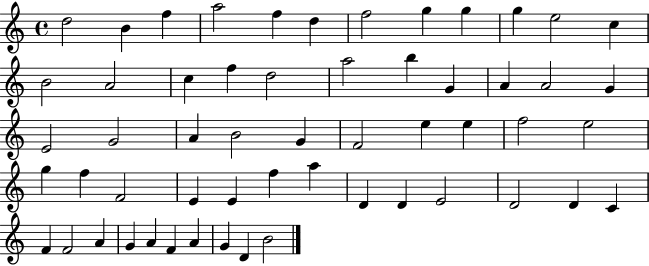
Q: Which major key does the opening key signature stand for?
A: C major